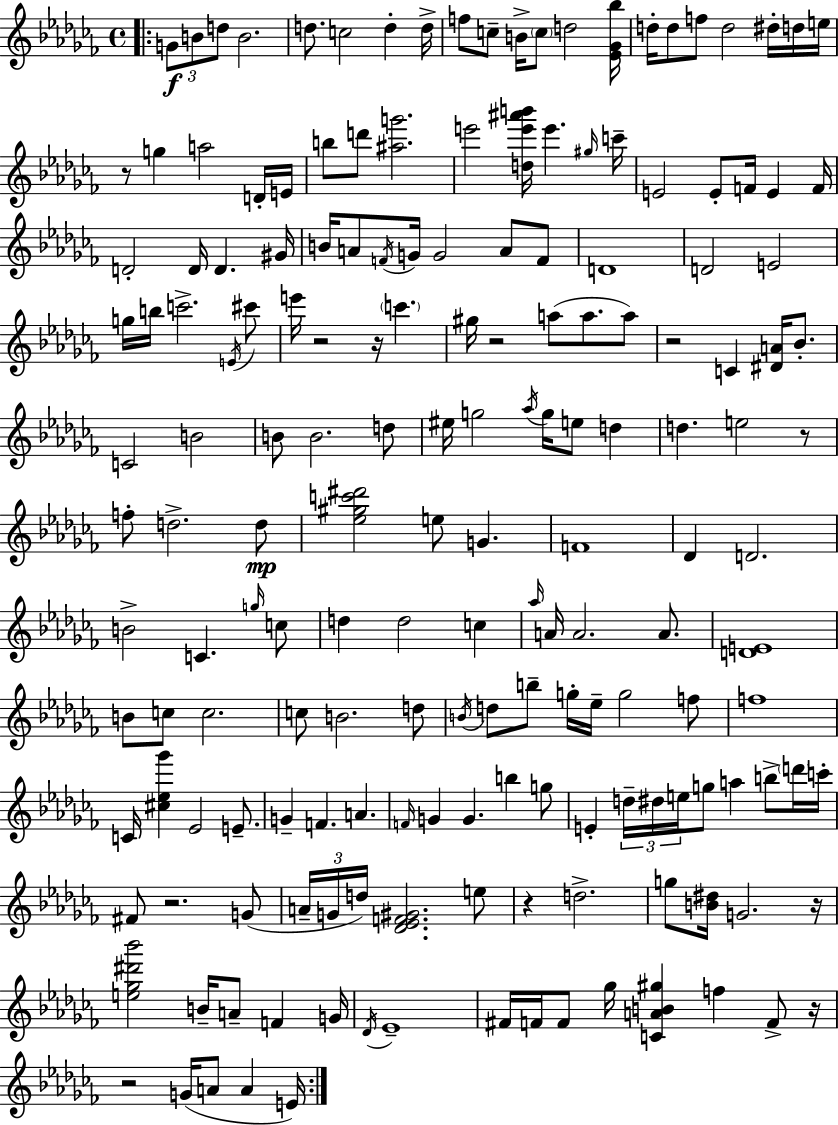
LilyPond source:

{
  \clef treble
  \time 4/4
  \defaultTimeSignature
  \key aes \minor
  \repeat volta 2 { \bar ".|:" \tuplet 3/2 { g'8\f b'8 d''8 } b'2. | d''8. c''2 d''4-. d''16-> | f''8 c''8-- b'16-> \parenthesize c''8 d''2 <ees' ges' bes''>16 | d''16-. d''8 f''8 d''2 dis''16-. d''16 e''16 | \break r8 g''4 a''2 d'16-. e'16 | b''8 d'''8 <ais'' g'''>2. | e'''2 <d'' e''' ais''' b'''>16 e'''4. \grace { gis''16 } c'''16-- | e'2 e'8-. f'16 e'4 f'16 | \break d'2-. d'16 d'4. gis'16 | b'16 a'8 \acciaccatura { f'16 } g'16 g'2 a'8 f'8 | d'1 | d'2 e'2 | \break g''16 b''16 c'''2.-> \acciaccatura { e'16 } cis'''8 | e'''16 r2 r16 \parenthesize c'''4. | gis''16 r2 a''8( a''8. a''8) | r2 c'4 <dis' a'>16 bes'8.-. | \break c'2 b'2 | b'8 b'2. d''8 | eis''16 g''2 \acciaccatura { aes''16 } g''16 e''8 d''4 | d''4. e''2 r8 | \break f''8-. d''2.-> d''8\mp | <ees'' gis'' c''' dis'''>2 e''8 g'4. | f'1 | des'4 d'2. | \break b'2-> c'4. \grace { g''16 } c''8 | d''4 d''2 c''4 | \grace { aes''16 } a'16 a'2. a'8. | <d' e'>1 | \break b'8 c''8 c''2. | c''8 b'2. d''8 | \acciaccatura { b'16 } d''8 b''8-- g''16-. ees''16-- g''2 f''8 | f''1 | \break c'16 <cis'' ees'' ges'''>4 ees'2 e'8.-- | g'4-- f'4. a'4. | \grace { f'16 } g'4 g'4. b''4 g''8 | e'4-. \tuplet 3/2 { d''16-- dis''16 e''16 } g''8 a''4 b''8-> \parenthesize d'''16 c'''16-. | \break fis'8 r2. g'8( | \tuplet 3/2 { a'16-- g'16 d''16) } <des' ees' f' gis'>2. e''8 | r4 d''2.-> | g''8 <b' dis''>16 g'2. r16 | \break <e'' ges'' dis''' bes'''>2 b'16-- a'8-- f'4 g'16 | \acciaccatura { des'16 } ees'1-- | fis'16 f'16 f'8 ges''16 <c' a' b' gis''>4 f''4 f'8-> r16 | r2 g'16( a'8 a'4 e'16) | \break }
}